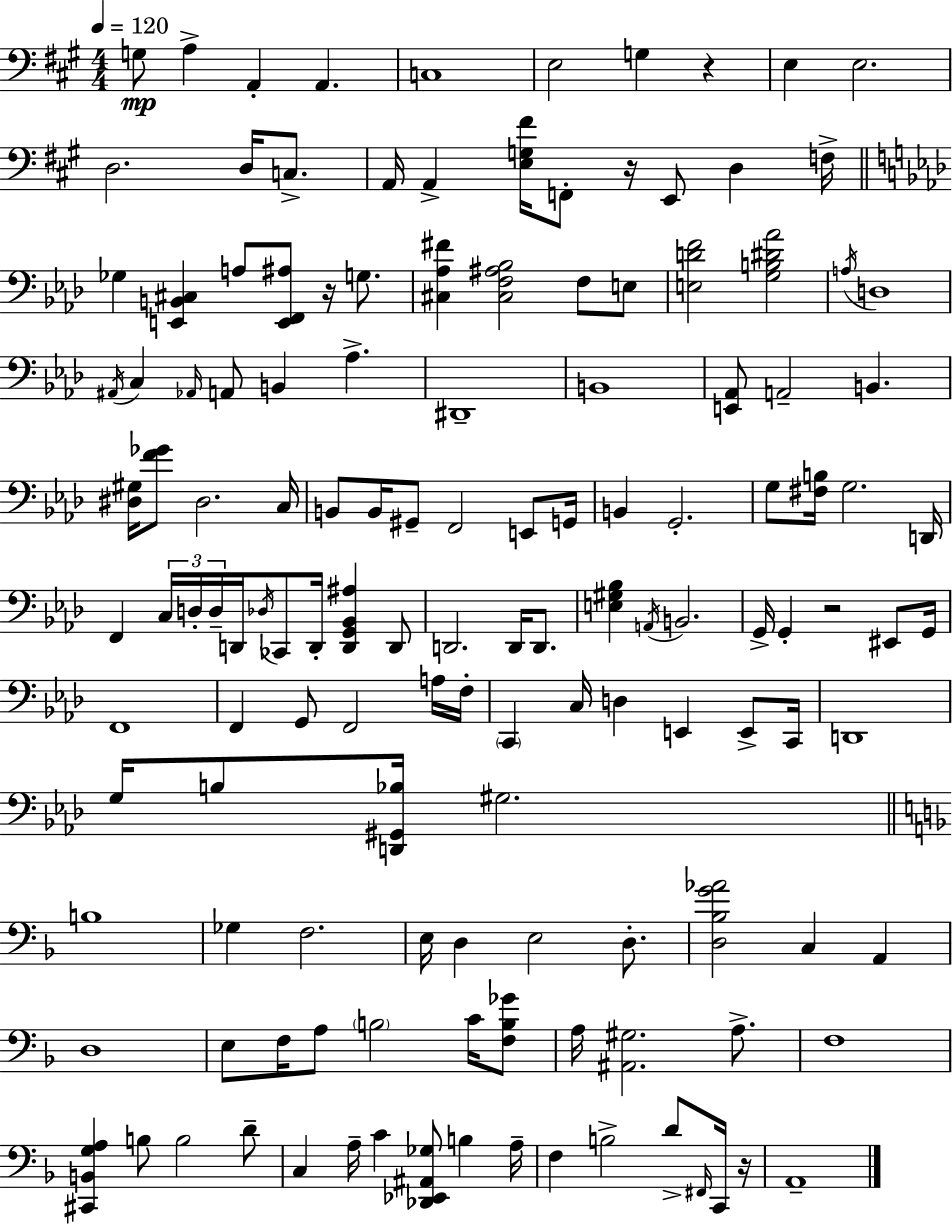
G3/e A3/q A2/q A2/q. C3/w E3/h G3/q R/q E3/q E3/h. D3/h. D3/s C3/e. A2/s A2/q [E3,G3,F#4]/s F2/e R/s E2/e D3/q F3/s Gb3/q [E2,B2,C#3]/q A3/e [E2,F2,A#3]/e R/s G3/e. [C#3,Ab3,F#4]/q [C#3,F3,A#3,Bb3]/h F3/e E3/e [E3,D4,F4]/h [G3,B3,D#4,Ab4]/h {A3/s} D3/w {A#2/s} C3/q {Ab2/s} A2/e B2/q Ab3/q. D#2/w B2/w [E2,Ab2]/e A2/h B2/q. [D#3,G#3]/s [F4,Gb4]/e D#3/h. C3/s B2/e B2/s G#2/e F2/h E2/e G2/s B2/q G2/h. G3/e [F#3,B3]/s G3/h. D2/s F2/q 3(C3/s D3/s D3/s) D2/s {Db3/s} Cb2/e D2/s [D2,G2,Bb2,A#3]/q D2/e D2/h. D2/s D2/e. [E3,G#3,Bb3]/q {A2/s} B2/h. G2/s G2/q R/h E#2/e G2/s F2/w F2/q G2/e F2/h A3/s F3/s C2/q C3/s D3/q E2/q E2/e C2/s D2/w G3/s B3/e [D2,G#2,Bb3]/s G#3/h. B3/w Gb3/q F3/h. E3/s D3/q E3/h D3/e. [D3,Bb3,G4,Ab4]/h C3/q A2/q D3/w E3/e F3/s A3/e B3/h C4/s [F3,B3,Gb4]/e A3/s [A#2,G#3]/h. A3/e. F3/w [C#2,B2,G3,A3]/q B3/e B3/h D4/e C3/q A3/s C4/q [Db2,Eb2,A#2,Gb3]/e B3/q A3/s F3/q B3/h D4/e {F#2/s} C2/s R/s A2/w